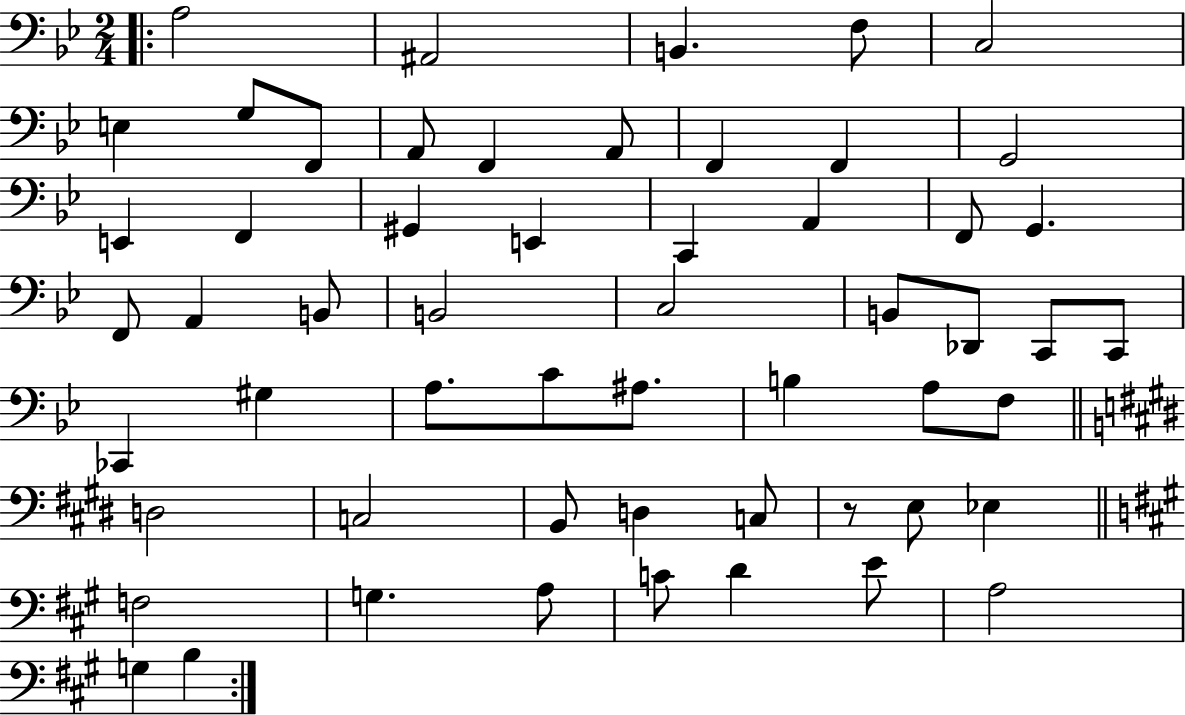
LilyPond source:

{
  \clef bass
  \numericTimeSignature
  \time 2/4
  \key bes \major
  \repeat volta 2 { \bar ".|:" a2 | ais,2 | b,4. f8 | c2 | \break e4 g8 f,8 | a,8 f,4 a,8 | f,4 f,4 | g,2 | \break e,4 f,4 | gis,4 e,4 | c,4 a,4 | f,8 g,4. | \break f,8 a,4 b,8 | b,2 | c2 | b,8 des,8 c,8 c,8 | \break ces,4 gis4 | a8. c'8 ais8. | b4 a8 f8 | \bar "||" \break \key e \major d2 | c2 | b,8 d4 c8 | r8 e8 ees4 | \break \bar "||" \break \key a \major f2 | g4. a8 | c'8 d'4 e'8 | a2 | \break g4 b4 | }
}